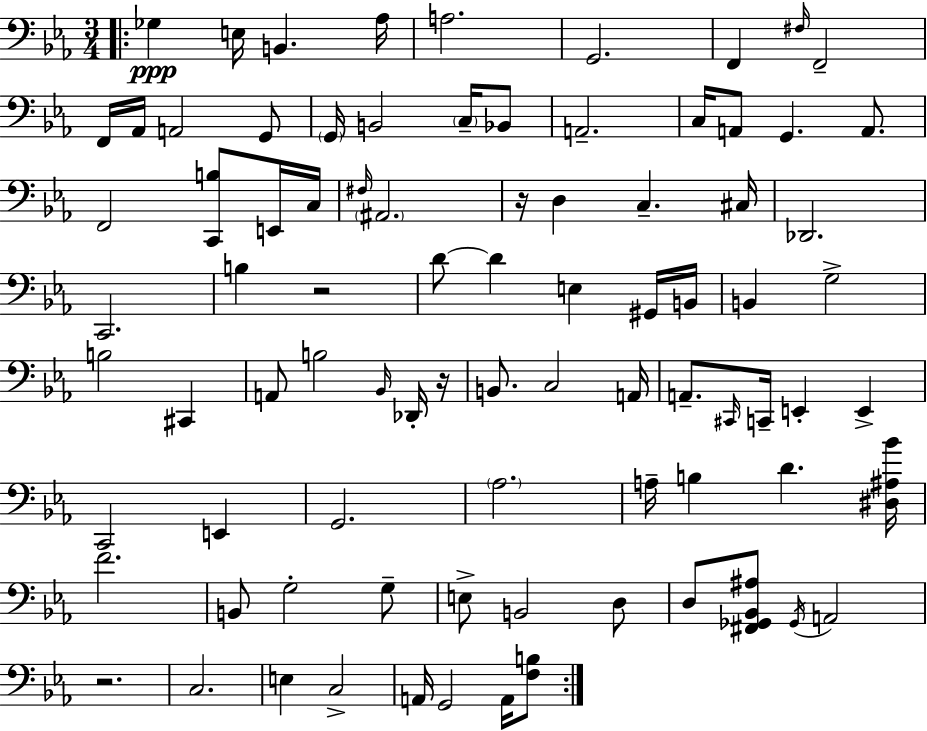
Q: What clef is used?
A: bass